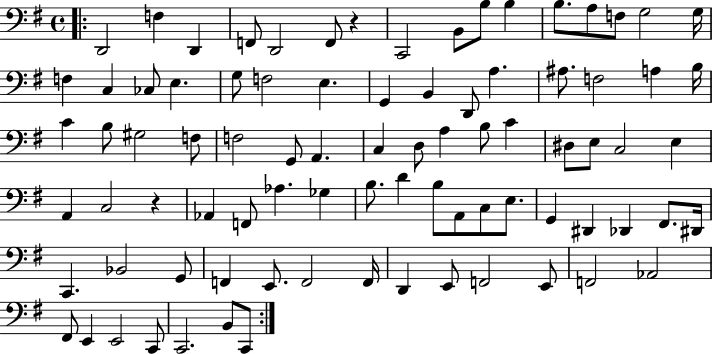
D2/h F3/q D2/q F2/e D2/h F2/e R/q C2/h B2/e B3/e B3/q B3/e. A3/e F3/e G3/h G3/s F3/q C3/q Cb3/e E3/q. G3/e F3/h E3/q. G2/q B2/q D2/e A3/q. A#3/e. F3/h A3/q B3/s C4/q B3/e G#3/h F3/e F3/h G2/e A2/q. C3/q D3/e A3/q B3/e C4/q D#3/e E3/e C3/h E3/q A2/q C3/h R/q Ab2/q F2/e Ab3/q. Gb3/q B3/e. D4/q B3/e A2/e C3/e E3/e. G2/q D#2/q Db2/q F#2/e. D#2/s C2/q. Bb2/h G2/e F2/q E2/e. F2/h F2/s D2/q E2/e F2/h E2/e F2/h Ab2/h F#2/e E2/q E2/h C2/e C2/h. B2/e C2/e